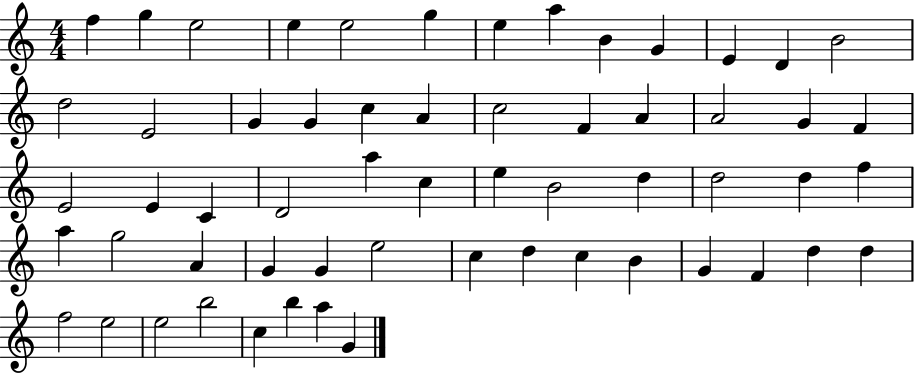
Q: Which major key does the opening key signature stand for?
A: C major